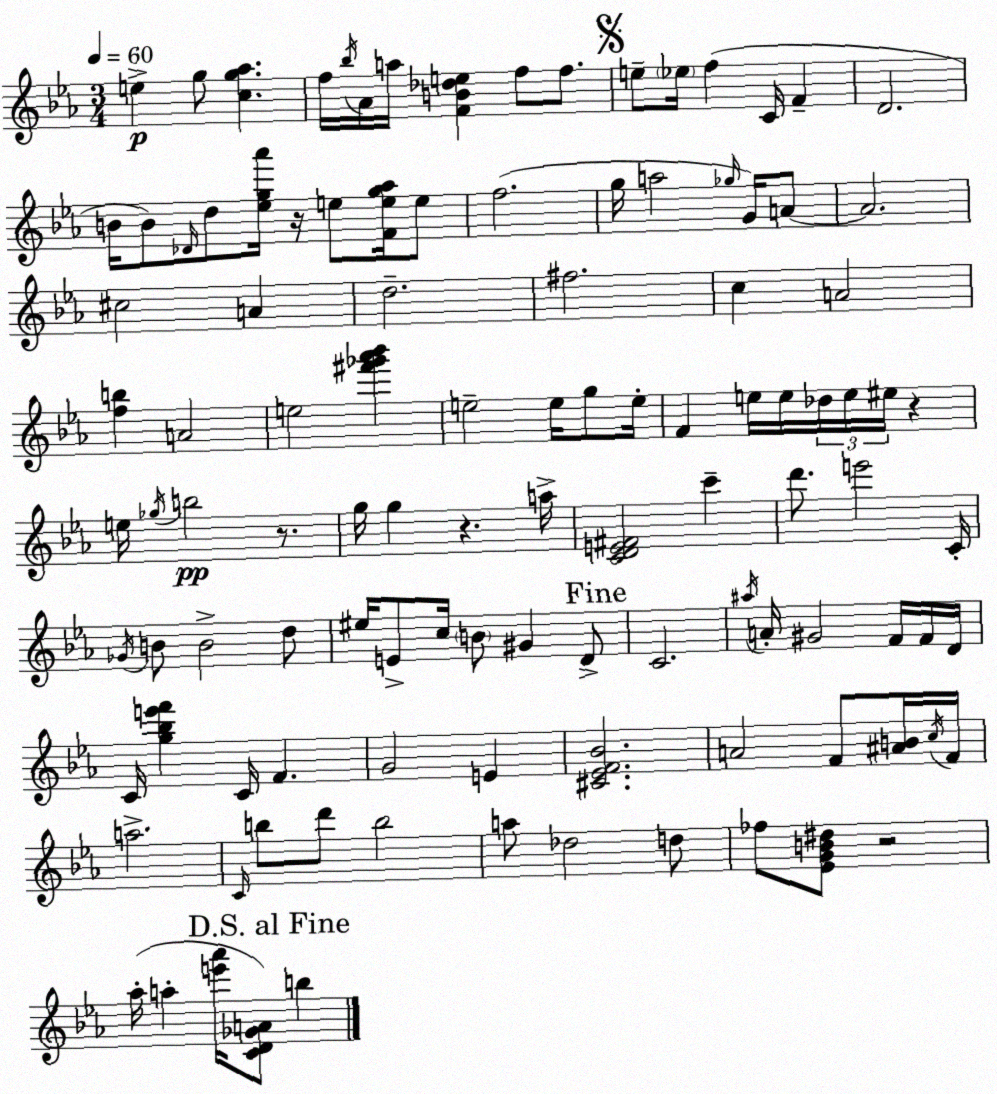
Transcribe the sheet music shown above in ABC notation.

X:1
T:
M:3/4
L:1/8
Q:1/4=60
K:Cm
!p!!accent!=e2 g [cga]3 | f/2 {/b/2} A/2 =a/2 [F=B_d=e]2 f f3/2 !segno!| !tenuto!=e _e/2 (f2 C/2 !tenuto!F2 | D6 |
=B/2 =B) {_D/2} =d [ega']/2 z/2 =e [F=ega]/2 =e | (f6 | g/2 =a4 {_g/2} =G/2) =A- | =A6 |
^c4 =A2 | !tenuto!d6 | ^f6 | c2 =A4 |
[f=b]2 =A4 | =e4 [^f'_g'a'b']2 | !tenuto!=e4 =e/2 g .=e/2 | F2 =e/2 =e/2 (3_d/2 =e/2 ^e/2 z2 |
=e/2 {/_g/2} !pp!=b4 z3/2 | g/2 g2 z3 !accent!=a/2 | [CD=E^F]4 !tenuto!c'2 | d'3/2 =e'4 .C/2 |
{/_G/2} =B !accent!=B4 d | ^e/2 !accent!=E c/2 =B ^G2 !accent!D "^Fine"| C6 | {/^a/2} .=A/2 ^G4 F/2 F/2 D/2 |
C/2 [gb=e'f']2 C/2 F3 | G4 =E2 | [^CEFB]6 | =A4 F [^A=B]/2 {/c/2} F/2 |
!accent!=a6 | {C/2} =b d' =b4 | =a _d4 =d | _f [EG=B^d] z4 |
(.a/2 .=a2 [=e'_a']/2 [CD_G=A]) =b2 "^D.S. al Fine"|]